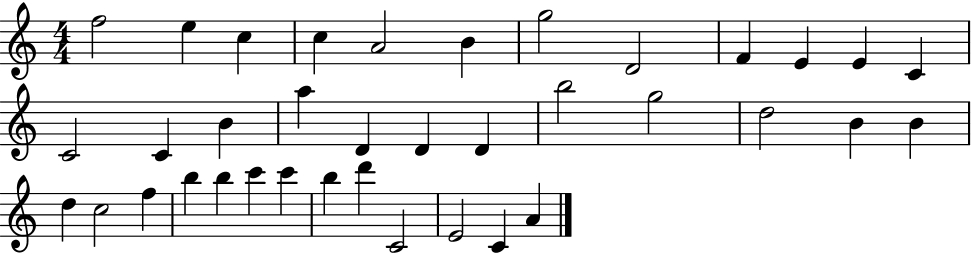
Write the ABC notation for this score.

X:1
T:
M:4/4
L:1/8
K:C
f4 e2 c2 | c2 A4 B2 | g4 D4 | F2 E2 E2 C2 |
C4 C2 B2 | a2 D2 D2 D2 | b4 g4 | d4 B2 B2 |
d2 c4 f2 | b2 b2 c'2 c'2 | b2 d'2 C4 | E4 C2 A2 |]